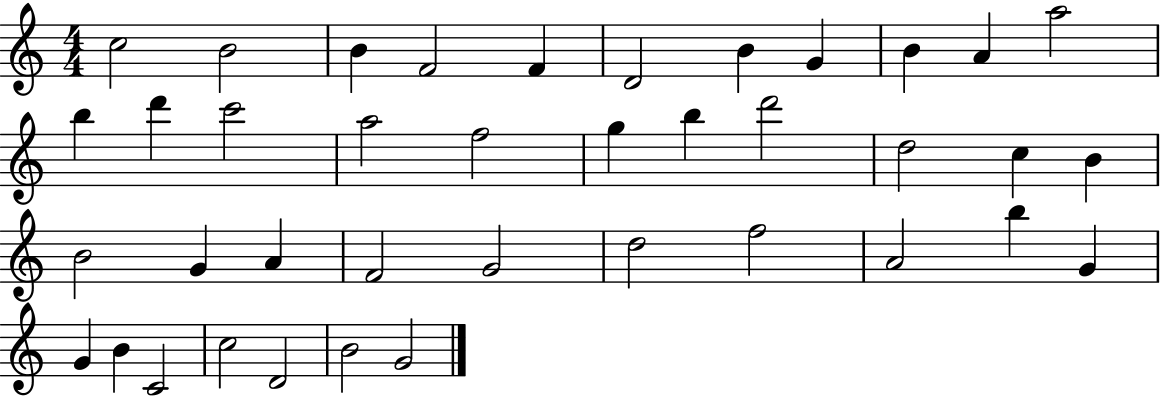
{
  \clef treble
  \numericTimeSignature
  \time 4/4
  \key c \major
  c''2 b'2 | b'4 f'2 f'4 | d'2 b'4 g'4 | b'4 a'4 a''2 | \break b''4 d'''4 c'''2 | a''2 f''2 | g''4 b''4 d'''2 | d''2 c''4 b'4 | \break b'2 g'4 a'4 | f'2 g'2 | d''2 f''2 | a'2 b''4 g'4 | \break g'4 b'4 c'2 | c''2 d'2 | b'2 g'2 | \bar "|."
}